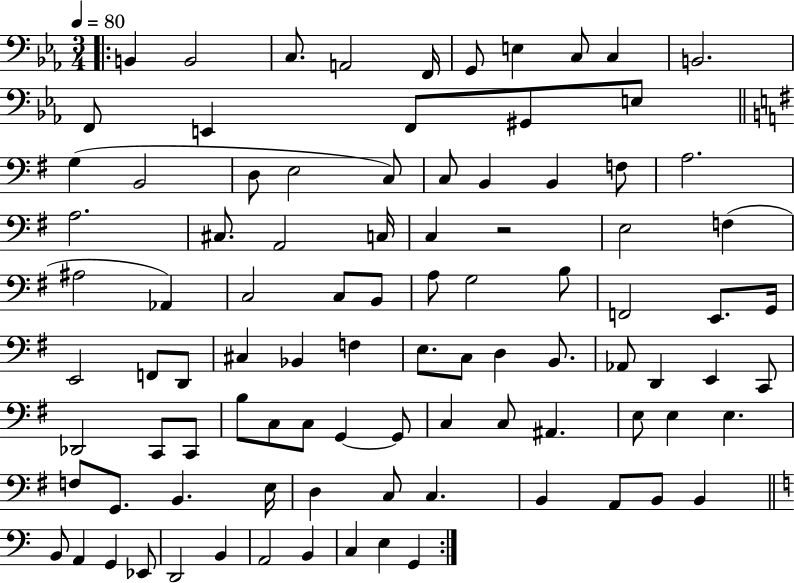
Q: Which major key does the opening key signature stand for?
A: Eb major